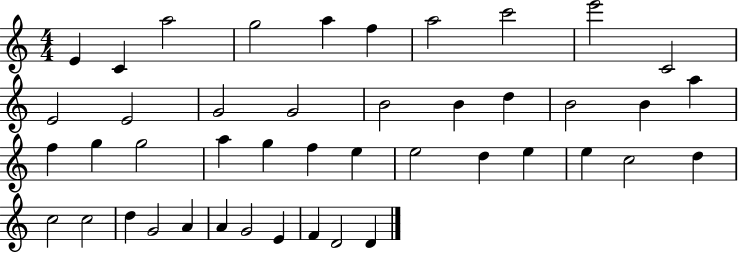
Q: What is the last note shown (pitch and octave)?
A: D4